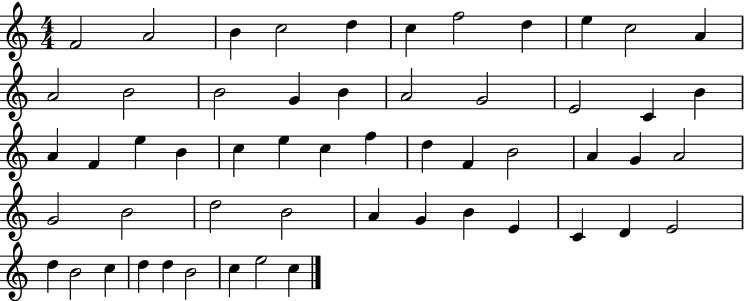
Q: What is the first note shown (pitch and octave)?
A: F4